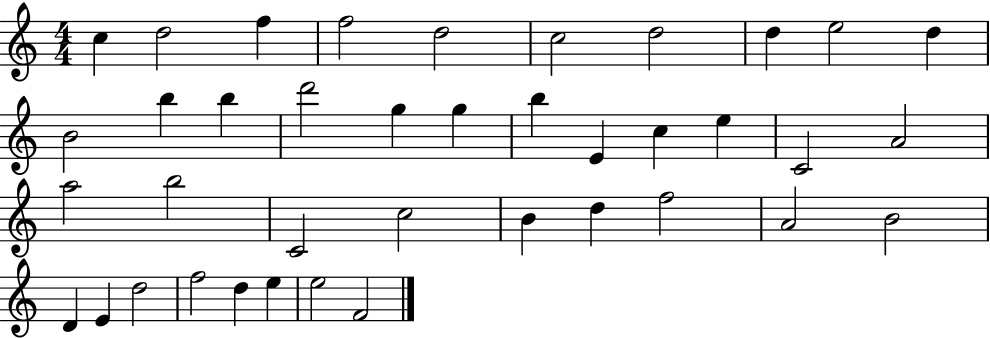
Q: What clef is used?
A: treble